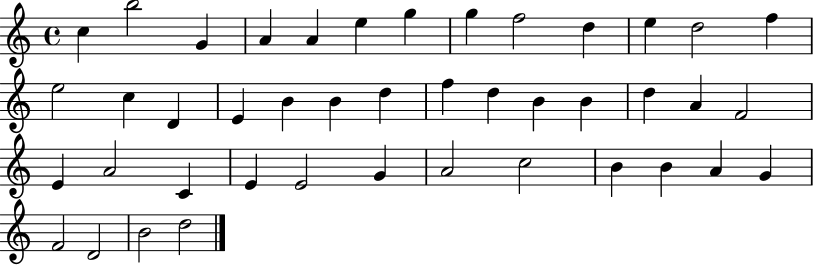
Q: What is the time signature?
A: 4/4